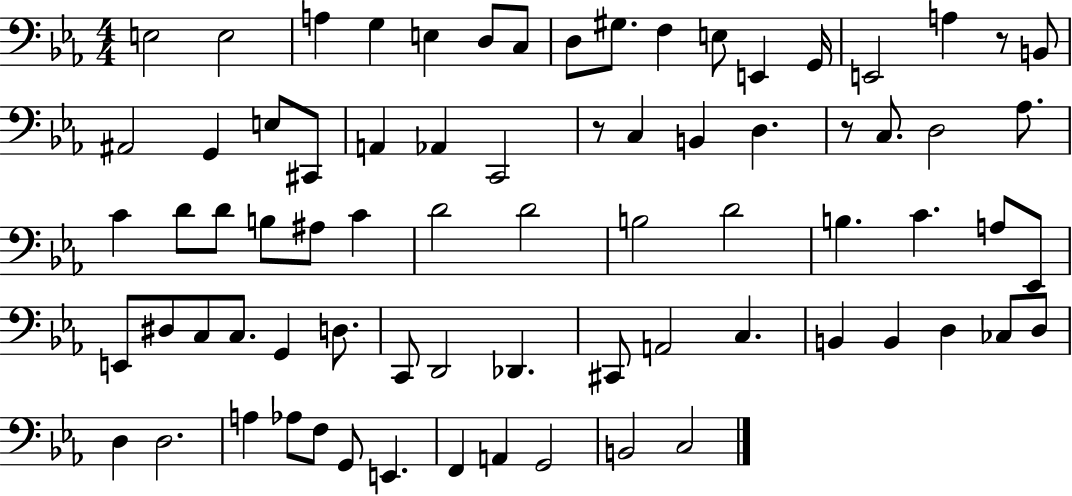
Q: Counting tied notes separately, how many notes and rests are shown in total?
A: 75